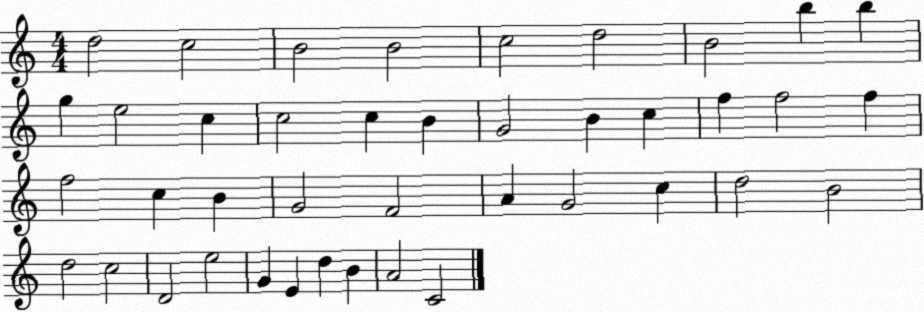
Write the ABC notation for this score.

X:1
T:
M:4/4
L:1/8
K:C
d4 c4 | B4 B4 | c4 d4 | B4 b2 b2 |
g2 e4 c2 | c4 c2 B2 | G4 B2 c2 | f2 f4 f2 |
f4 c2 B2 | G4 F4 | A2 G4 c2 | d4 B4 |
d4 c4 | D4 e4 | G2 E2 d2 B2 | A4 C4 |]